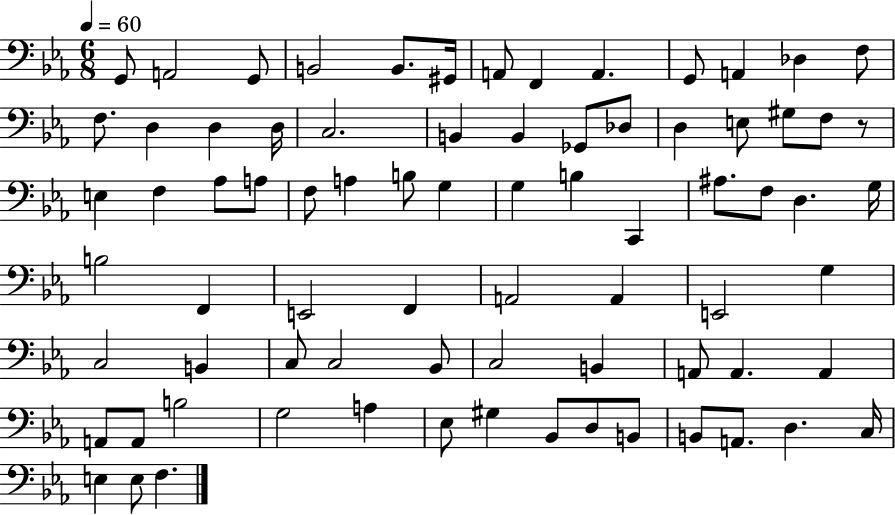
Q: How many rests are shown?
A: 1